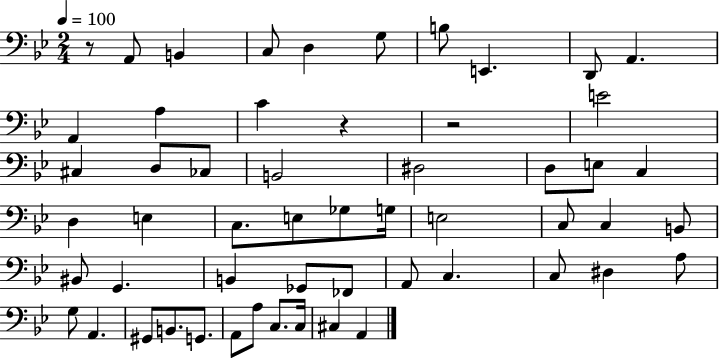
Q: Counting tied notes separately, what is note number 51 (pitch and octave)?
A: C#3